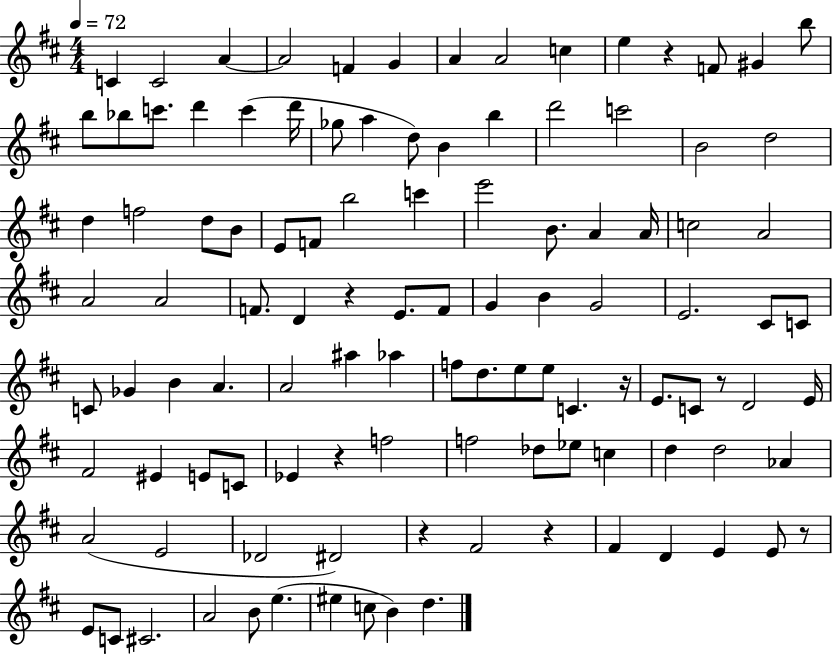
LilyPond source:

{
  \clef treble
  \numericTimeSignature
  \time 4/4
  \key d \major
  \tempo 4 = 72
  c'4 c'2 a'4~ | a'2 f'4 g'4 | a'4 a'2 c''4 | e''4 r4 f'8 gis'4 b''8 | \break b''8 bes''8 c'''8. d'''4 c'''4( d'''16 | ges''8 a''4 d''8) b'4 b''4 | d'''2 c'''2 | b'2 d''2 | \break d''4 f''2 d''8 b'8 | e'8 f'8 b''2 c'''4 | e'''2 b'8. a'4 a'16 | c''2 a'2 | \break a'2 a'2 | f'8. d'4 r4 e'8. f'8 | g'4 b'4 g'2 | e'2. cis'8 c'8 | \break c'8 ges'4 b'4 a'4. | a'2 ais''4 aes''4 | f''8 d''8. e''8 e''8 c'4. r16 | e'8. c'8 r8 d'2 e'16 | \break fis'2 eis'4 e'8 c'8 | ees'4 r4 f''2 | f''2 des''8 ees''8 c''4 | d''4 d''2 aes'4 | \break a'2( e'2 | des'2 dis'2) | r4 fis'2 r4 | fis'4 d'4 e'4 e'8 r8 | \break e'8 c'8 cis'2. | a'2 b'8 e''4.( | eis''4 c''8 b'4) d''4. | \bar "|."
}